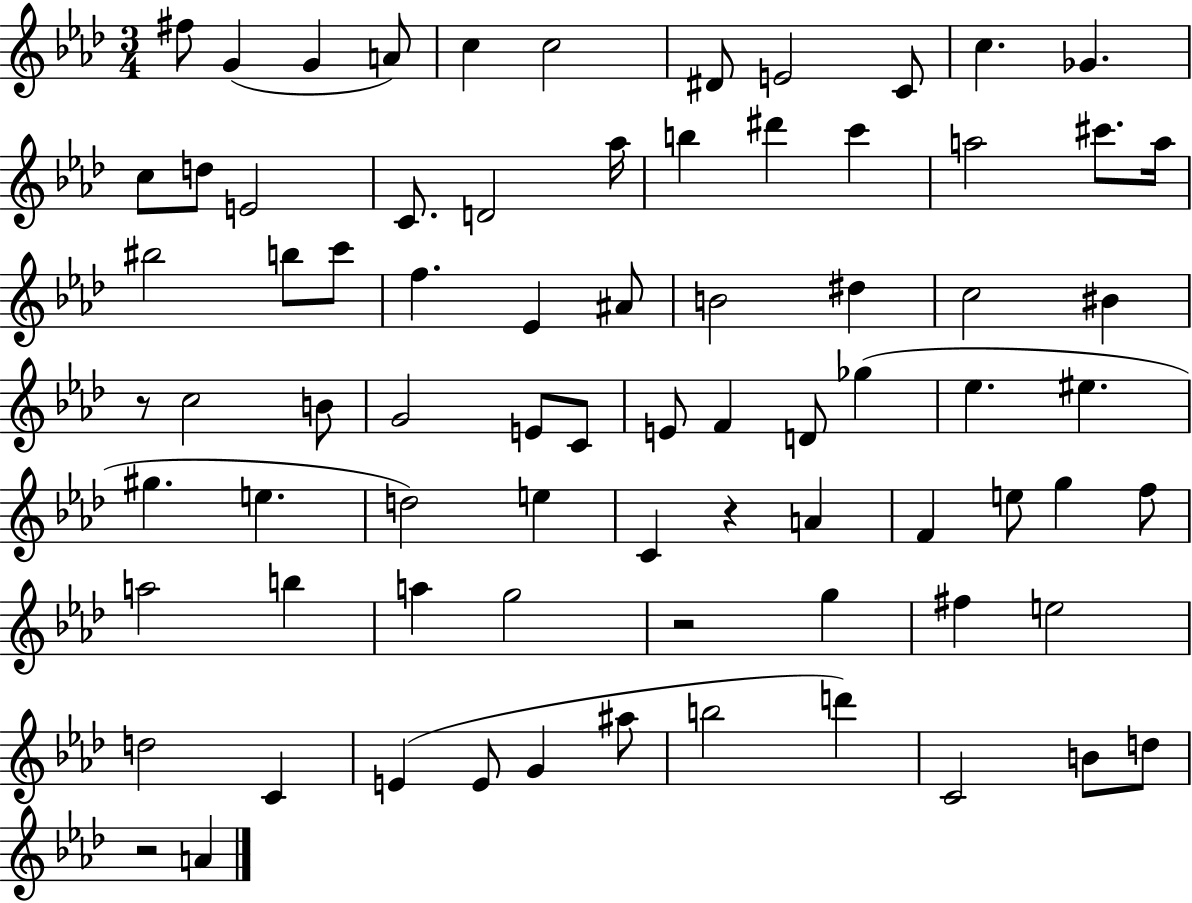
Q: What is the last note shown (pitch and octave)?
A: A4